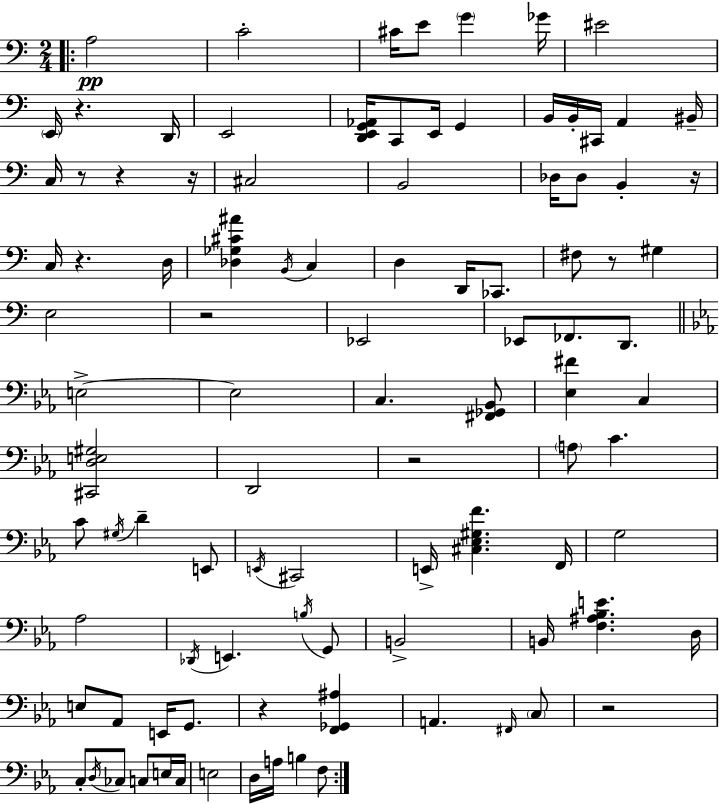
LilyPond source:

{
  \clef bass
  \numericTimeSignature
  \time 2/4
  \key a \minor
  \repeat volta 2 { \bar ".|:" a2\pp | c'2-. | cis'16 e'8 \parenthesize g'4 ges'16 | eis'2 | \break \parenthesize e,16 r4. d,16 | e,2 | <d, e, g, aes,>16 c,8 e,16 g,4 | b,16 b,16-. cis,16 a,4 bis,16-- | \break c16 r8 r4 r16 | cis2 | b,2 | des16 des8 b,4-. r16 | \break c16 r4. d16 | <des ges cis' ais'>4 \acciaccatura { b,16 } c4 | d4 d,16 ces,8. | fis8 r8 gis4 | \break e2 | r2 | ees,2 | ees,8 fes,8. d,8. | \break \bar "||" \break \key ees \major e2->~ | e2 | c4. <fis, ges, bes,>8 | <ees fis'>4 c4 | \break <cis, d e gis>2 | d,2 | r2 | \parenthesize a8 c'4. | \break c'8 \acciaccatura { gis16 } d'4-- e,8 | \acciaccatura { e,16 } cis,2 | e,16-> <cis ees gis f'>4. f,16 | g2 | \break aes2 | \acciaccatura { des,16 } e,4. \acciaccatura { b16 } g,8 | b,2-> | b,16 <f ais bes e'>4. d16 | \break e8 aes,8 e,16 g,8. | r4 <f, ges, ais>4 | a,4. \grace { fis,16 } \parenthesize c8 | r2 | \break c8-. \acciaccatura { d16 } ces8 c8 e16 c16 | e2 | d16 a16 b4 f8 | }
}